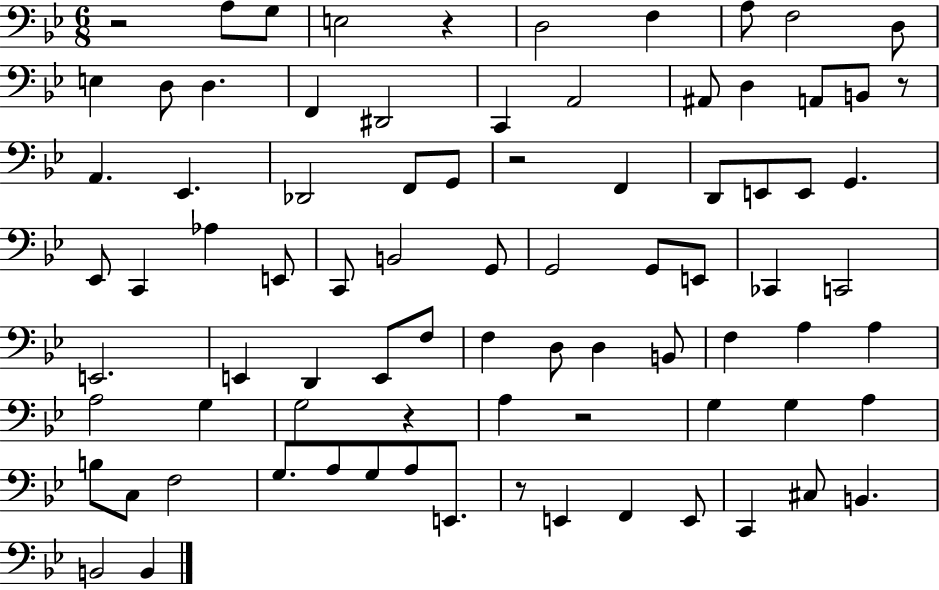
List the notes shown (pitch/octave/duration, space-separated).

R/h A3/e G3/e E3/h R/q D3/h F3/q A3/e F3/h D3/e E3/q D3/e D3/q. F2/q D#2/h C2/q A2/h A#2/e D3/q A2/e B2/e R/e A2/q. Eb2/q. Db2/h F2/e G2/e R/h F2/q D2/e E2/e E2/e G2/q. Eb2/e C2/q Ab3/q E2/e C2/e B2/h G2/e G2/h G2/e E2/e Cb2/q C2/h E2/h. E2/q D2/q E2/e F3/e F3/q D3/e D3/q B2/e F3/q A3/q A3/q A3/h G3/q G3/h R/q A3/q R/h G3/q G3/q A3/q B3/e C3/e F3/h G3/e. A3/e G3/e A3/e E2/e. R/e E2/q F2/q E2/e C2/q C#3/e B2/q. B2/h B2/q